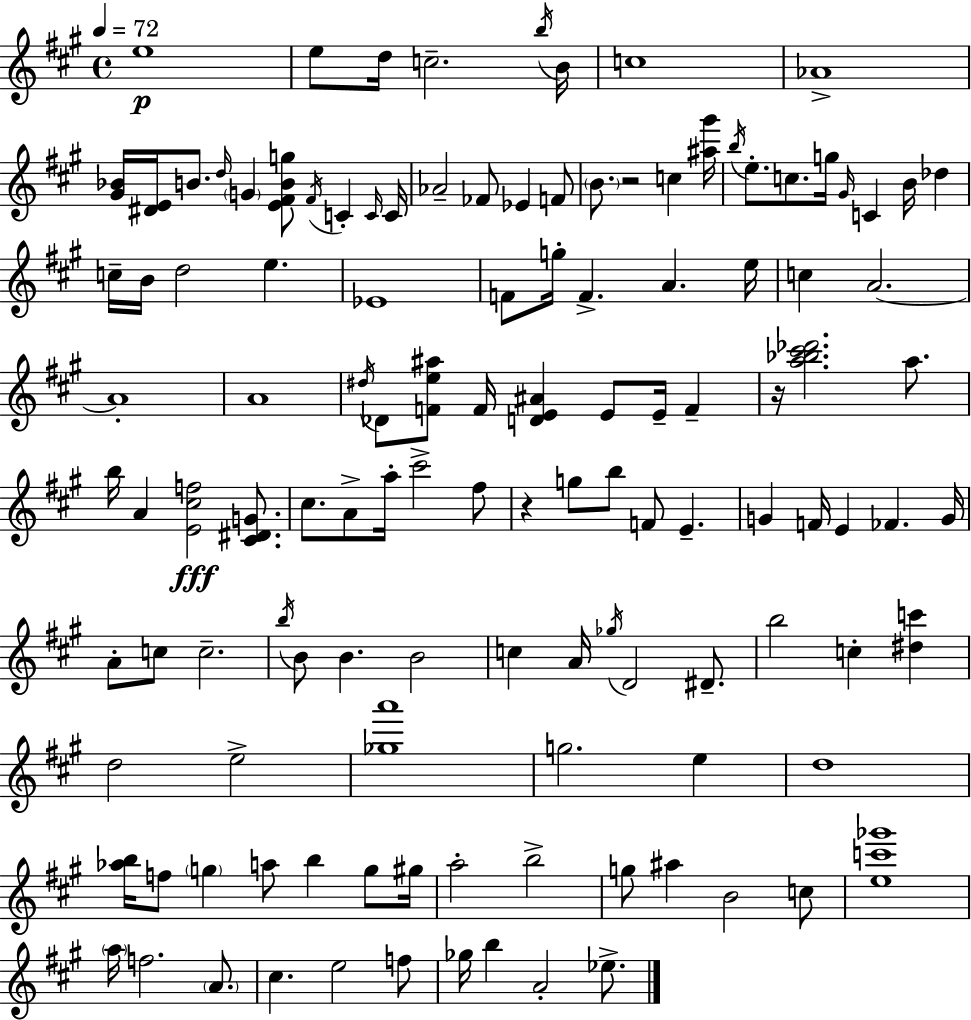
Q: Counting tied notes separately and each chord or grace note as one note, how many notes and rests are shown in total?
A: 123